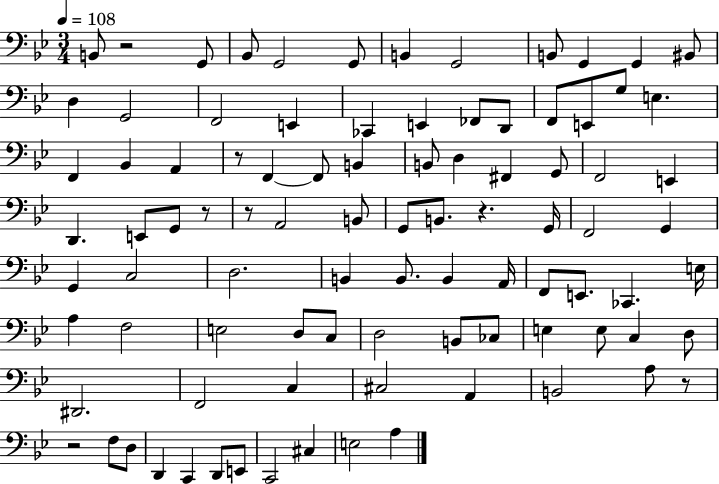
{
  \clef bass
  \numericTimeSignature
  \time 3/4
  \key bes \major
  \tempo 4 = 108
  b,8 r2 g,8 | bes,8 g,2 g,8 | b,4 g,2 | b,8 g,4 g,4 bis,8 | \break d4 g,2 | f,2 e,4 | ces,4 e,4 fes,8 d,8 | f,8 e,8 g8 e4. | \break f,4 bes,4 a,4 | r8 f,4~ f,8 b,4 | b,8 d4 fis,4 g,8 | f,2 e,4 | \break d,4. e,8 g,8 r8 | r8 a,2 b,8 | g,8 b,8. r4. g,16 | f,2 g,4 | \break g,4 c2 | d2. | b,4 b,8. b,4 a,16 | f,8 e,8. ces,4. e16 | \break a4 f2 | e2 d8 c8 | d2 b,8 ces8 | e4 e8 c4 d8 | \break dis,2. | f,2 c4 | cis2 a,4 | b,2 a8 r8 | \break r2 f8 d8 | d,4 c,4 d,8 e,8 | c,2 cis4 | e2 a4 | \break \bar "|."
}